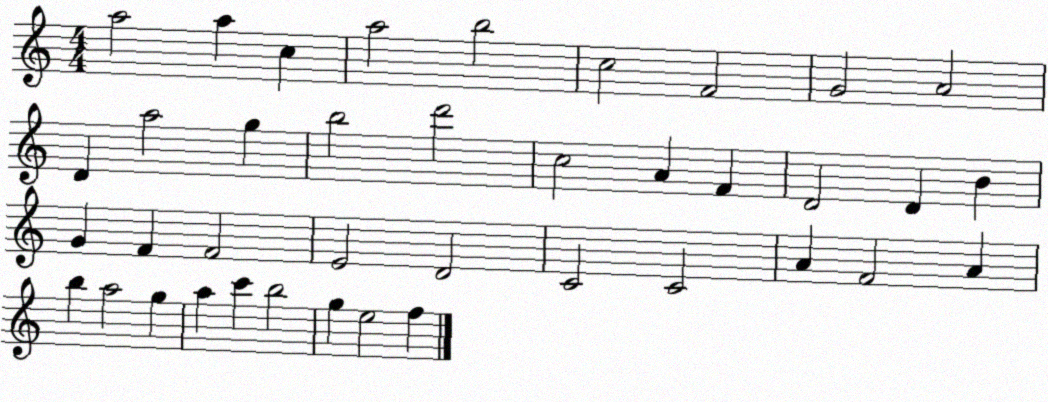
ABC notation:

X:1
T:
M:4/4
L:1/8
K:C
a4 a2 c2 | a4 b4 | c4 F4 | G4 A4 |
D2 a4 g2 | b4 d'4 | c4 A2 F2 | D4 D2 B2 |
G2 F2 F4 | E4 D4 | C4 C4 | A2 F4 A2 |
b2 a4 g2 | a2 c'2 b4 | g2 e4 f2 |]